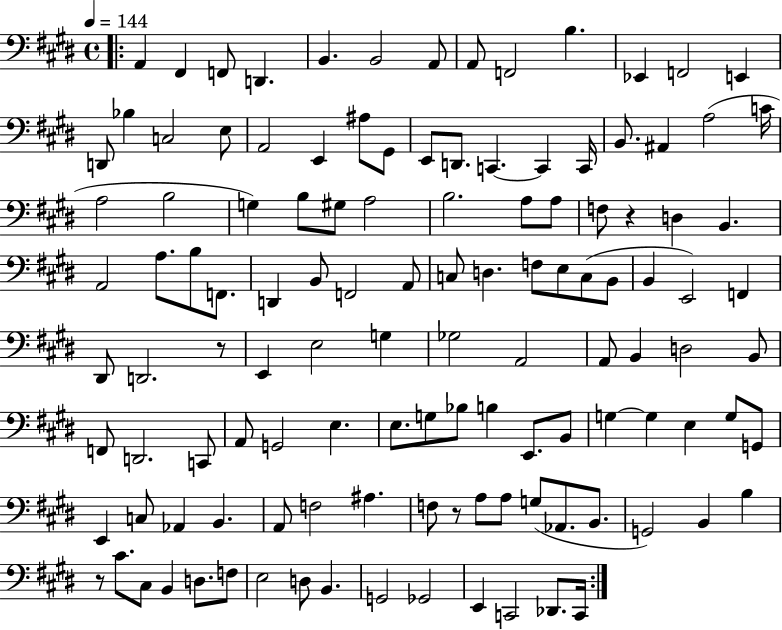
A2/q F#2/q F2/e D2/q. B2/q. B2/h A2/e A2/e F2/h B3/q. Eb2/q F2/h E2/q D2/e Bb3/q C3/h E3/e A2/h E2/q A#3/e G#2/e E2/e D2/e. C2/q. C2/q C2/s B2/e. A#2/q A3/h C4/s A3/h B3/h G3/q B3/e G#3/e A3/h B3/h. A3/e A3/e F3/e R/q D3/q B2/q. A2/h A3/e. B3/e F2/e. D2/q B2/e F2/h A2/e C3/e D3/q. F3/e E3/e C3/e B2/e B2/q E2/h F2/q D#2/e D2/h. R/e E2/q E3/h G3/q Gb3/h A2/h A2/e B2/q D3/h B2/e F2/e D2/h. C2/e A2/e G2/h E3/q. E3/e. G3/e Bb3/e B3/q E2/e. B2/e G3/q G3/q E3/q G3/e G2/e E2/q C3/e Ab2/q B2/q. A2/e F3/h A#3/q. F3/e R/e A3/e A3/e G3/e Ab2/e. B2/e. G2/h B2/q B3/q R/e C#4/e. C#3/e B2/q D3/e. F3/e E3/h D3/e B2/q. G2/h Gb2/h E2/q C2/h Db2/e. C2/s